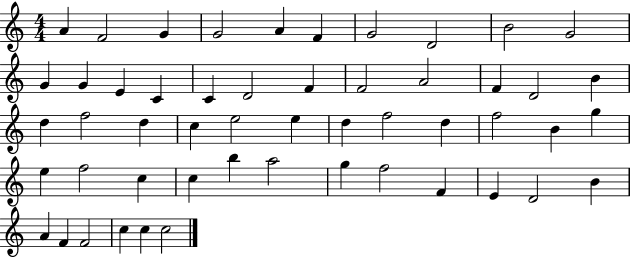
A4/q F4/h G4/q G4/h A4/q F4/q G4/h D4/h B4/h G4/h G4/q G4/q E4/q C4/q C4/q D4/h F4/q F4/h A4/h F4/q D4/h B4/q D5/q F5/h D5/q C5/q E5/h E5/q D5/q F5/h D5/q F5/h B4/q G5/q E5/q F5/h C5/q C5/q B5/q A5/h G5/q F5/h F4/q E4/q D4/h B4/q A4/q F4/q F4/h C5/q C5/q C5/h